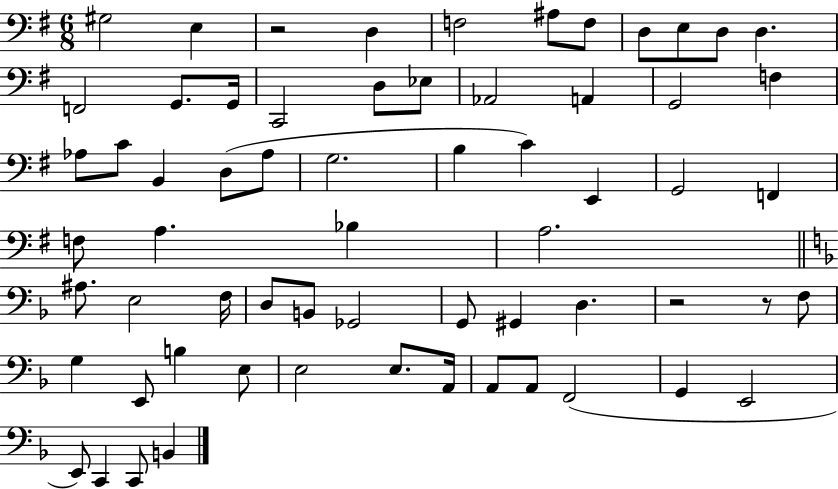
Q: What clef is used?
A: bass